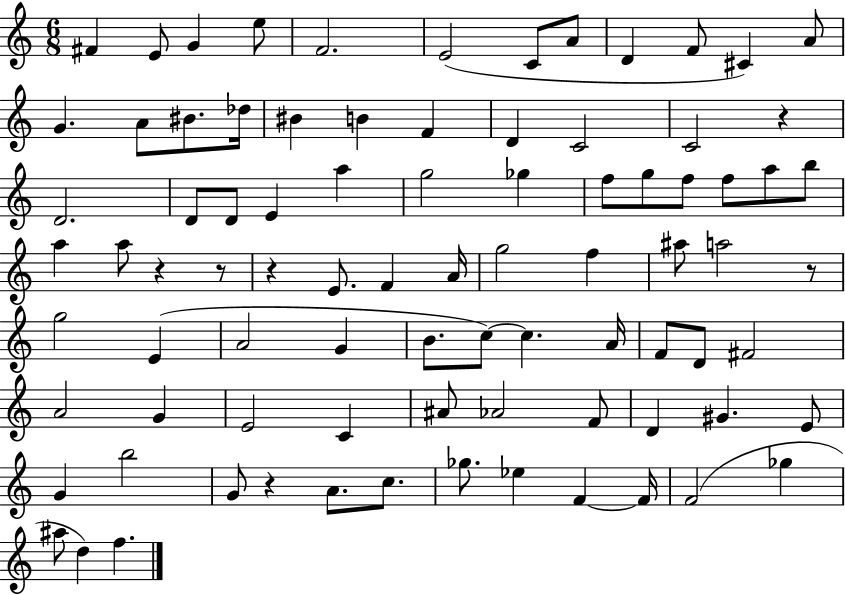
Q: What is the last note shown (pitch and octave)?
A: F5